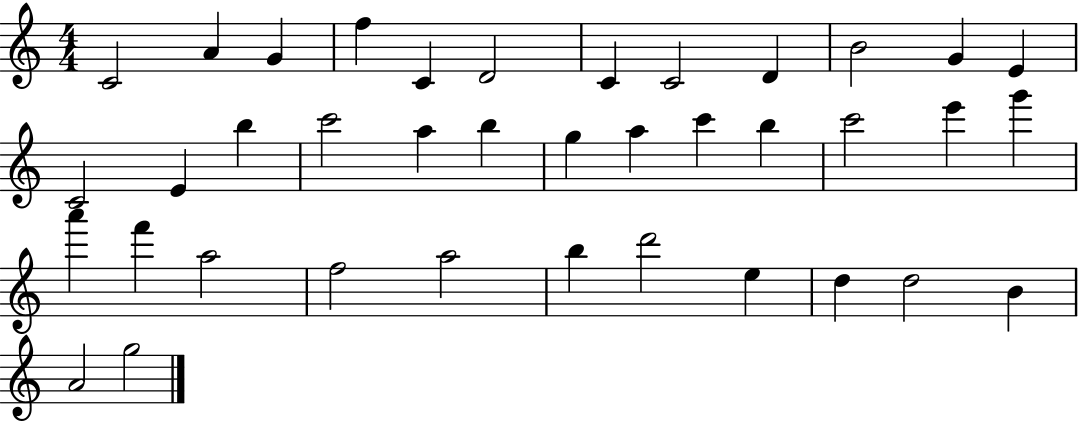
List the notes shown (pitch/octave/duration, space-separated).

C4/h A4/q G4/q F5/q C4/q D4/h C4/q C4/h D4/q B4/h G4/q E4/q C4/h E4/q B5/q C6/h A5/q B5/q G5/q A5/q C6/q B5/q C6/h E6/q G6/q A6/q F6/q A5/h F5/h A5/h B5/q D6/h E5/q D5/q D5/h B4/q A4/h G5/h